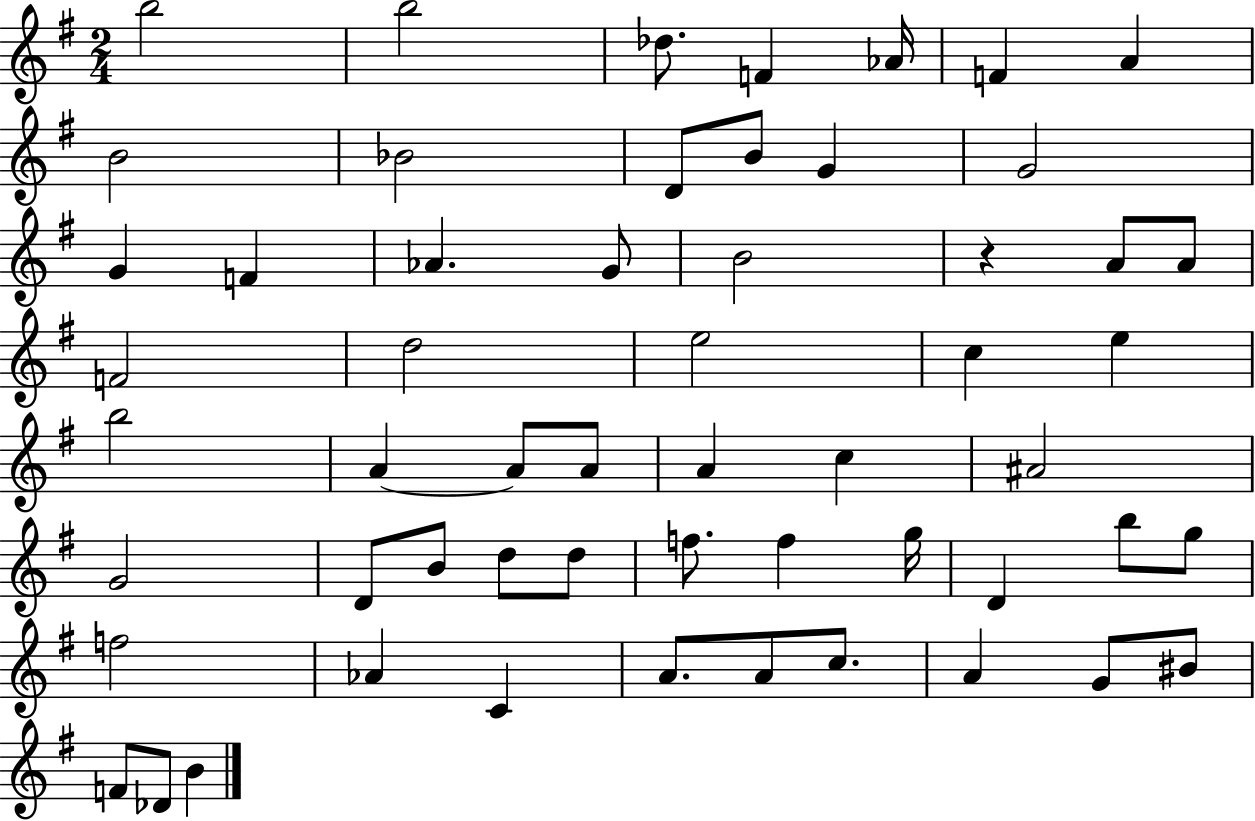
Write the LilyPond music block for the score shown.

{
  \clef treble
  \numericTimeSignature
  \time 2/4
  \key g \major
  b''2 | b''2 | des''8. f'4 aes'16 | f'4 a'4 | \break b'2 | bes'2 | d'8 b'8 g'4 | g'2 | \break g'4 f'4 | aes'4. g'8 | b'2 | r4 a'8 a'8 | \break f'2 | d''2 | e''2 | c''4 e''4 | \break b''2 | a'4~ a'8 a'8 | a'4 c''4 | ais'2 | \break g'2 | d'8 b'8 d''8 d''8 | f''8. f''4 g''16 | d'4 b''8 g''8 | \break f''2 | aes'4 c'4 | a'8. a'8 c''8. | a'4 g'8 bis'8 | \break f'8 des'8 b'4 | \bar "|."
}